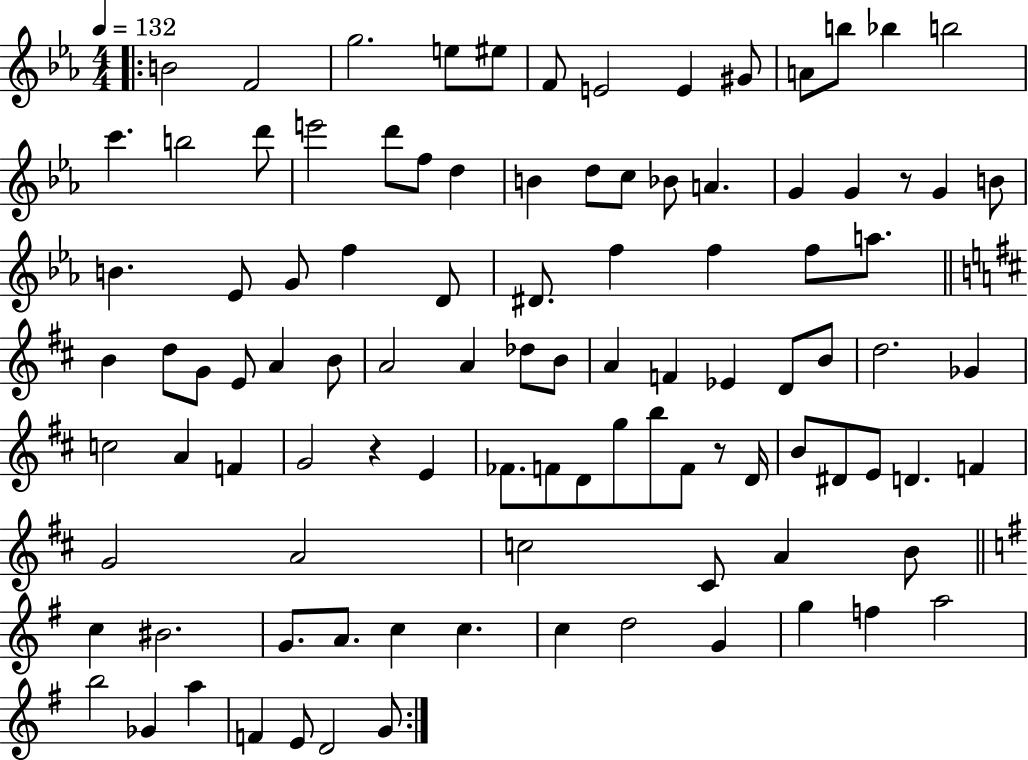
{
  \clef treble
  \numericTimeSignature
  \time 4/4
  \key ees \major
  \tempo 4 = 132
  \repeat volta 2 { \bar ".|:" b'2 f'2 | g''2. e''8 eis''8 | f'8 e'2 e'4 gis'8 | a'8 b''8 bes''4 b''2 | \break c'''4. b''2 d'''8 | e'''2 d'''8 f''8 d''4 | b'4 d''8 c''8 bes'8 a'4. | g'4 g'4 r8 g'4 b'8 | \break b'4. ees'8 g'8 f''4 d'8 | dis'8. f''4 f''4 f''8 a''8. | \bar "||" \break \key b \minor b'4 d''8 g'8 e'8 a'4 b'8 | a'2 a'4 des''8 b'8 | a'4 f'4 ees'4 d'8 b'8 | d''2. ges'4 | \break c''2 a'4 f'4 | g'2 r4 e'4 | fes'8. f'8 d'8 g''8 b''8 f'8 r8 d'16 | b'8 dis'8 e'8 d'4. f'4 | \break g'2 a'2 | c''2 cis'8 a'4 b'8 | \bar "||" \break \key e \minor c''4 bis'2. | g'8. a'8. c''4 c''4. | c''4 d''2 g'4 | g''4 f''4 a''2 | \break b''2 ges'4 a''4 | f'4 e'8 d'2 g'8 | }
}